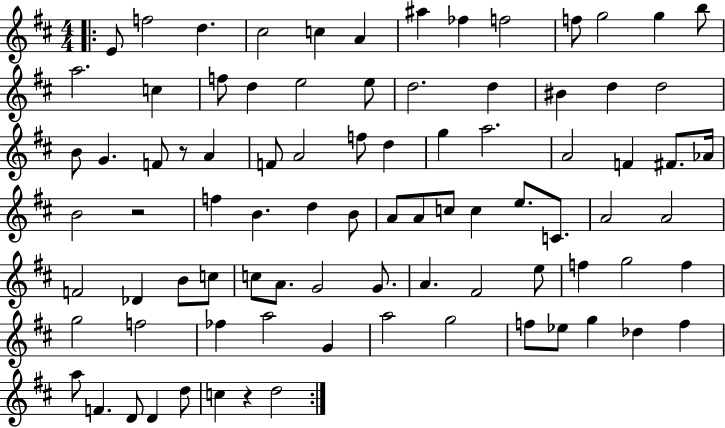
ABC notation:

X:1
T:
M:4/4
L:1/8
K:D
|: E =f4 d3 | c4 =c2 A2 | ^a2 _f2 =f4 | =f g4 g2 b |
a6 =c2 | =f d2 e4 e | d6 d2 | ^B2 d2 d4 |
B G3 =F z A2 | =F A4 =f d2 | g2 a6 | A4 =F2 ^F3/2 _A/2 |
B4 z4 | =f2 B3 d2 B | A A =c =c2 e3/2 =C3/2 | A4 A4 |
=F4 _D2 B =c | =c A3/2 G4 G3/2 | A3 F4 e | =f2 g4 =f2 |
g4 =f4 | _f2 a4 G2 | a4 g4 | =f _e g2 _d2 =f2 |
a =F3 D D2 d | =c2 z2 d4 :|